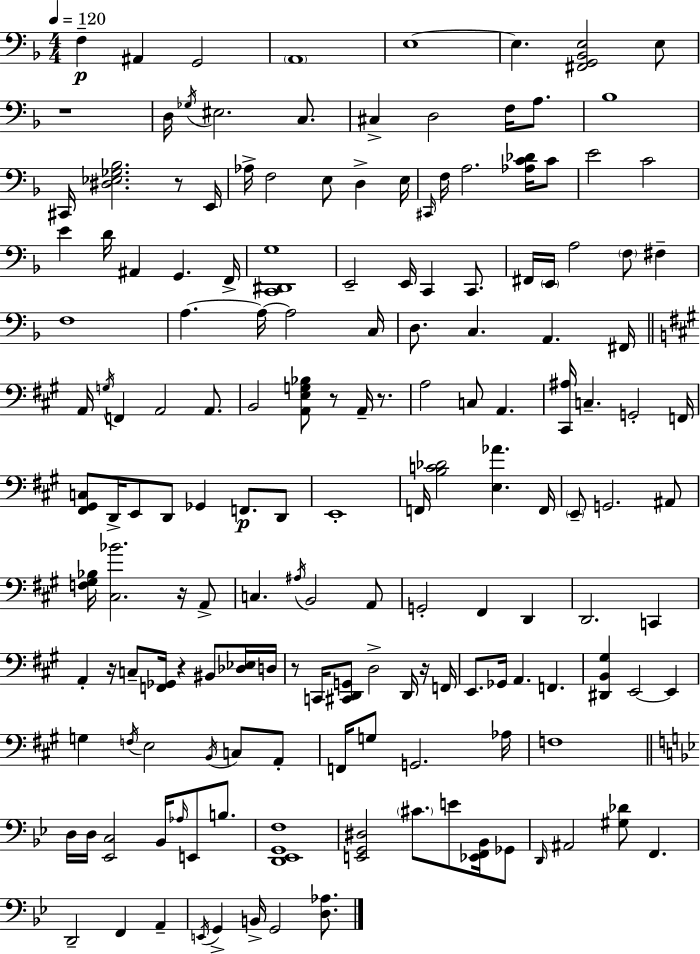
{
  \clef bass
  \numericTimeSignature
  \time 4/4
  \key d \minor
  \tempo 4 = 120
  f4--\p ais,4 g,2 | \parenthesize a,1 | e1~ | e4. <fis, g, bes, e>2 e8 | \break r1 | d16 \acciaccatura { ges16 } eis2. c8. | cis4-> d2 f16 a8. | bes1 | \break cis,16 <dis ees ges bes>2. r8 e,16 | aes16-> f2 e8 d4-> e16 | \grace { cis,16 } f16 a2. <aes c' des'>16 c'8 | e'2 c'2 | \break e'4 d'16 ais,4 g,4. f,16-> | <c, dis, g>1 | e,2-- e,16 c,4 c,8. | fis,16 \parenthesize e,16 a2 \parenthesize f8 fis4-- | \break f1 | a4.~ a16~ a2 c16 | d8. c4. a,4. fis,16 | \bar "||" \break \key a \major a,16 \acciaccatura { g16 } f,4 a,2 a,8. | b,2 <a, e g bes>8 r8 a,16-- r8. | a2 c8 a,4. | <cis, ais>16 c4.-- g,2-. f,16 | \break <fis, gis, c>8 d,16-> e,8 d,8 ges,4 f,8.\p d,8 | e,1-. | f,16 <b c' des'>2 <e aes'>4. f,16 | \parenthesize e,8-- g,2. ais,8 | \break <f gis bes>16 <cis bes'>2. r16 a,8-> | c4. \acciaccatura { ais16 } b,2 a,8 | g,2-. fis,4 d,4 | d,2. c,4 | \break a,4-. r16 c8-- <f, ges,>16 r4 bis,8 <des ees>16 d16 | r8 c,16 <cis, d, g,>8 d2-> d,16 r16 f,16 | e,8. ges,16 a,4. f,4. | <dis, b, gis>4 e,2~ e,4 | \break g4 \acciaccatura { f16 } e2 \acciaccatura { b,16 } c8 a,8-. | f,16 g8 g,2. aes16 | f1 | \bar "||" \break \key g \minor d16 d16 <ees, c>2 bes,16 \grace { aes16 } e,8 b8. | <d, ees, g, f>1 | <e, g, dis>2 \parenthesize cis'8. e'8 <ees, f, bes,>16 ges,8 | \grace { d,16 } ais,2 <gis des'>8 f,4. | \break d,2-- f,4 a,4-- | \acciaccatura { e,16 } g,4-> b,16-> g,2 <d aes>8. | \bar "|."
}